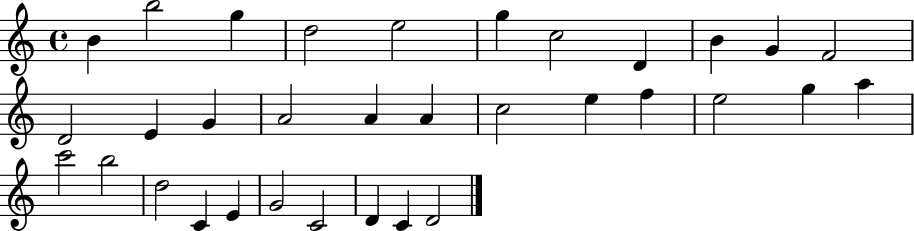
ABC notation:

X:1
T:
M:C
L:1/8
K:C
B2 b4 g2 | d4 e4 | g2 c4 D2 | B2 G2 F4 |
D4 E2 G2 | A4 A2 A2 | c4 e2 f2 | e4 g2 a2 |
c'4 b4 | d4 C2 E2 | G4 C4 | D2 C2 D4 |]